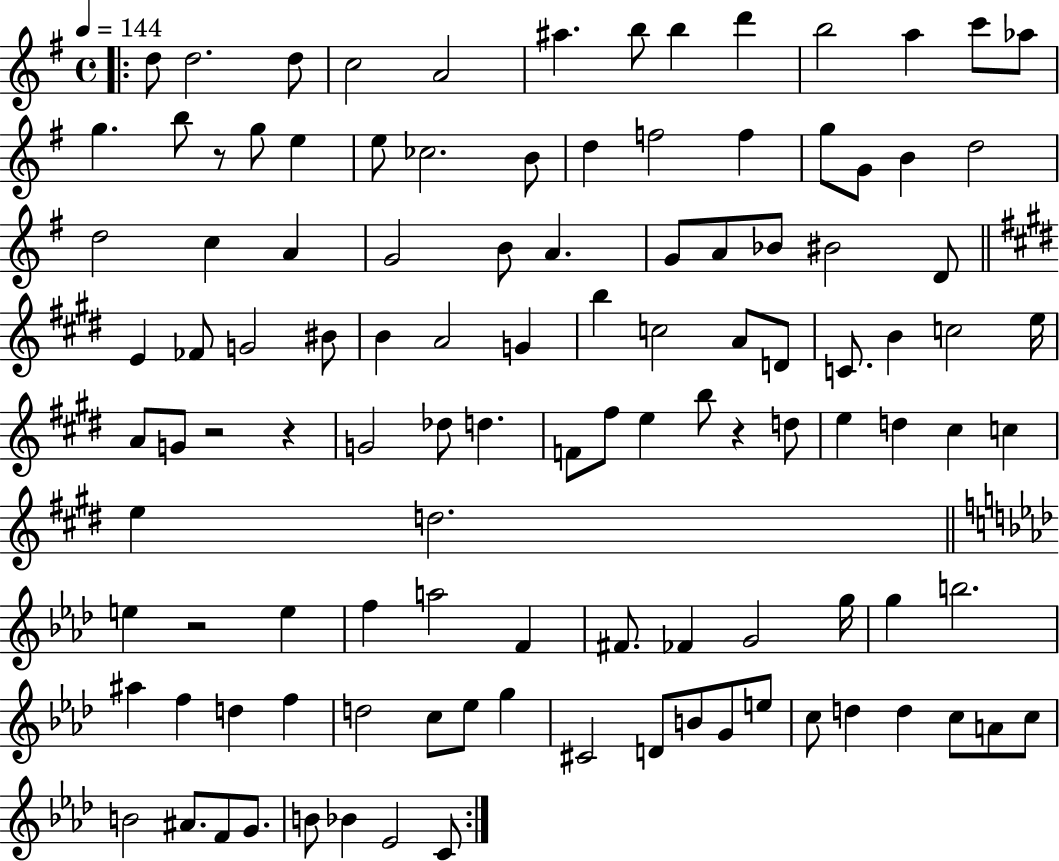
X:1
T:
M:C
L:1/8
Q:1/4=144
K:G
|: d d6 d | c4 A4 | ^a3 b b2 d'2 | b4 a2 c' _a |
g3 b z g e2 | e _c6 B | d2 =f4 =f2 | g G B2 d4 |
d4 c2 A2 | G4 B A3 | G A _B ^B4 D ||
K:E
E2 _F =G4 ^B | B2 A4 =G2 | b2 =c4 A =D | =C3/2 B2 =c4 e/2 |
A =G z4 z2 | =G4 _d =d3 | =F ^f e2 b z2 =d | e2 =d2 c2 =c2 |
e2 =d6 ||
K:Ab
=e2 z4 =e2 | f2 =a4 F2 | ^F3/2 _F2 G4 g/2 | g2 =b6 |
^a2 f2 =d2 f2 | =d4 c e g2 | ^C4 =D =B G =e | c =d2 =d2 c =A c |
=B4 ^A3/2 F G3/2 | =B _B2 E4 C :|